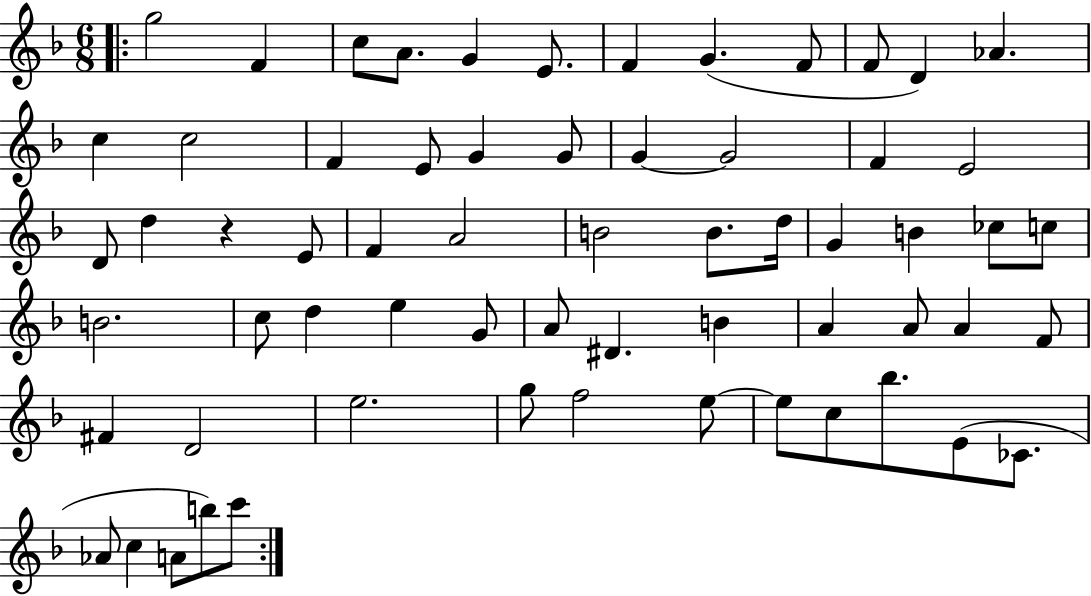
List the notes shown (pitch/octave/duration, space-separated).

G5/h F4/q C5/e A4/e. G4/q E4/e. F4/q G4/q. F4/e F4/e D4/q Ab4/q. C5/q C5/h F4/q E4/e G4/q G4/e G4/q G4/h F4/q E4/h D4/e D5/q R/q E4/e F4/q A4/h B4/h B4/e. D5/s G4/q B4/q Cb5/e C5/e B4/h. C5/e D5/q E5/q G4/e A4/e D#4/q. B4/q A4/q A4/e A4/q F4/e F#4/q D4/h E5/h. G5/e F5/h E5/e E5/e C5/e Bb5/e. E4/e Cb4/e. Ab4/e C5/q A4/e B5/e C6/e